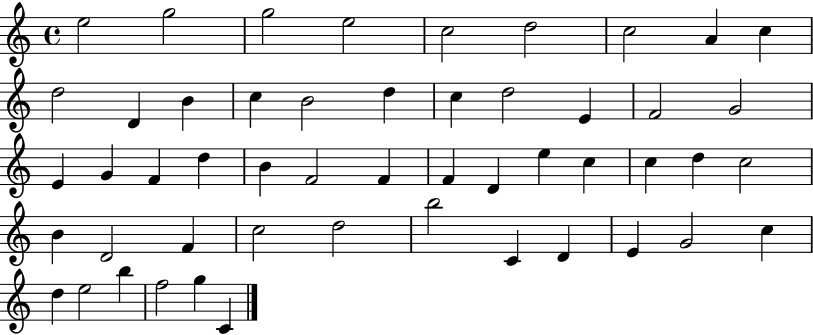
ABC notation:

X:1
T:
M:C
L:1/8
K:C
e4 g4 | g4 e4 | c4 d4 | c4 A2 c2 |
d4 D2 B2 | c2 B4 d2 | c2 d4 E2 | F4 G4 |
E2 G2 F2 d2 | B2 F4 F2 | F2 D2 e2 c2 | c2 d2 c4 |
B2 D4 F2 | c4 d4 | b4 C2 D2 | E2 G4 c2 |
d2 e4 b2 | f4 g2 C2 |]